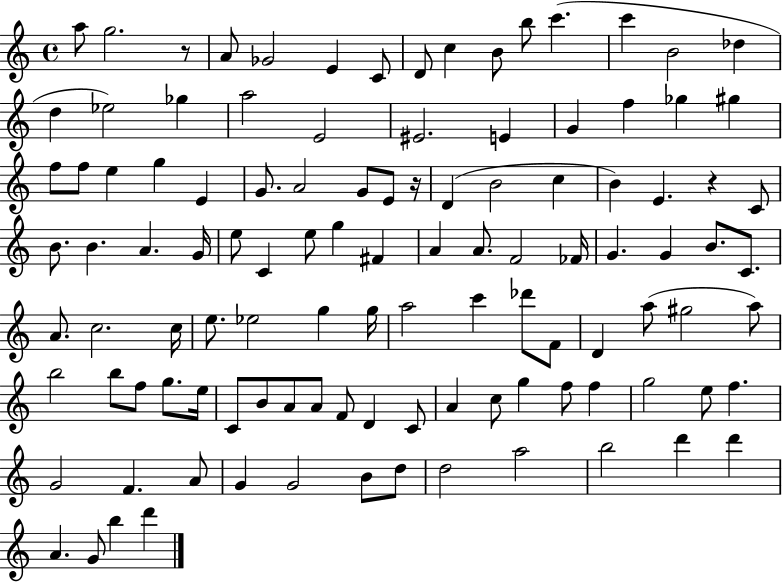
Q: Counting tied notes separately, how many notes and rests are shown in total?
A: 111